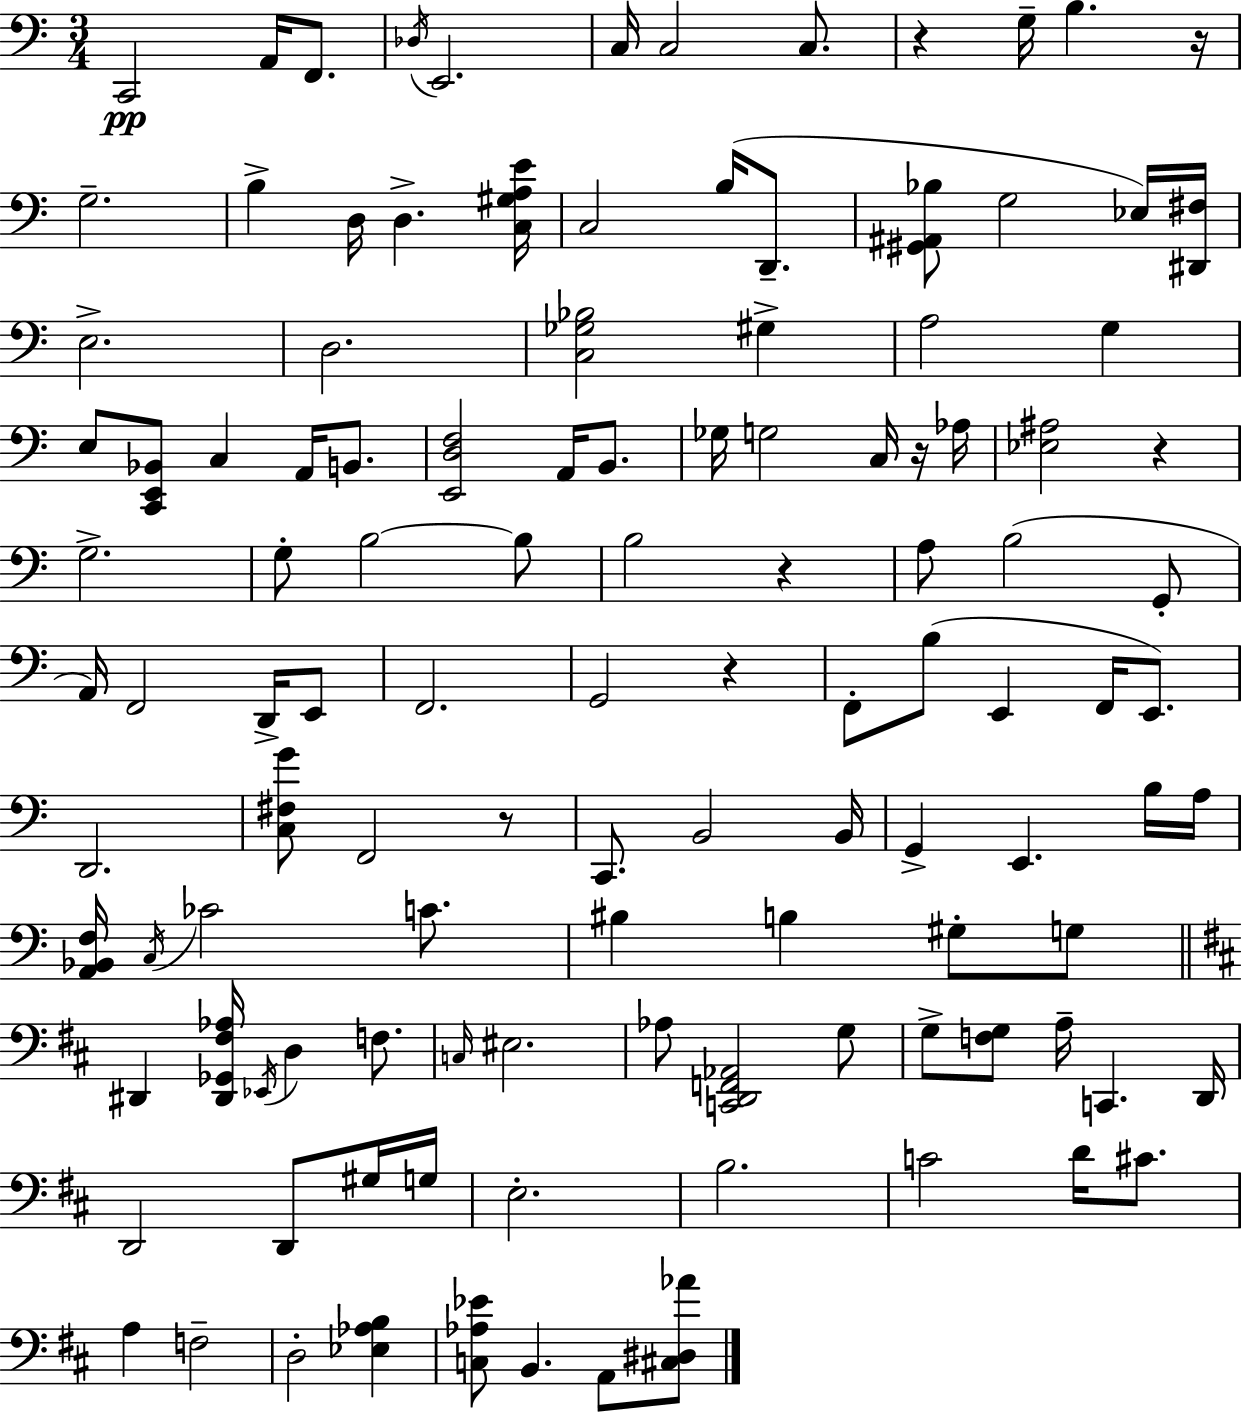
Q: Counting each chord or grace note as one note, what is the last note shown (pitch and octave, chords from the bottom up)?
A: [C#3,D#3,Ab4]